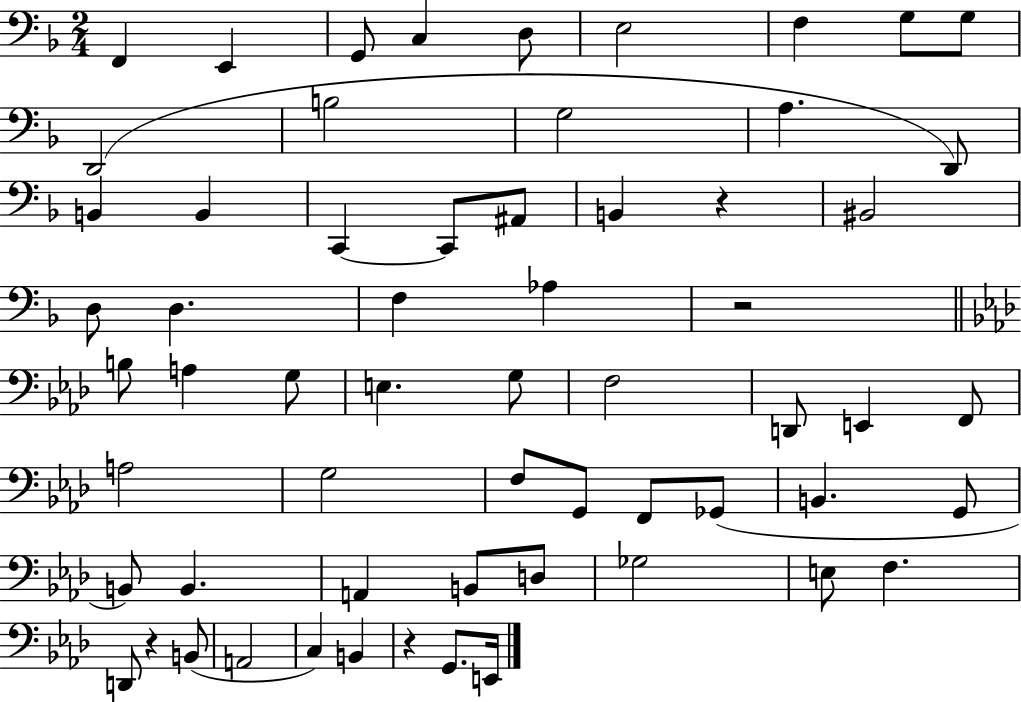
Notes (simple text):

F2/q E2/q G2/e C3/q D3/e E3/h F3/q G3/e G3/e D2/h B3/h G3/h A3/q. D2/e B2/q B2/q C2/q C2/e A#2/e B2/q R/q B#2/h D3/e D3/q. F3/q Ab3/q R/h B3/e A3/q G3/e E3/q. G3/e F3/h D2/e E2/q F2/e A3/h G3/h F3/e G2/e F2/e Gb2/e B2/q. G2/e B2/e B2/q. A2/q B2/e D3/e Gb3/h E3/e F3/q. D2/e R/q B2/e A2/h C3/q B2/q R/q G2/e. E2/s